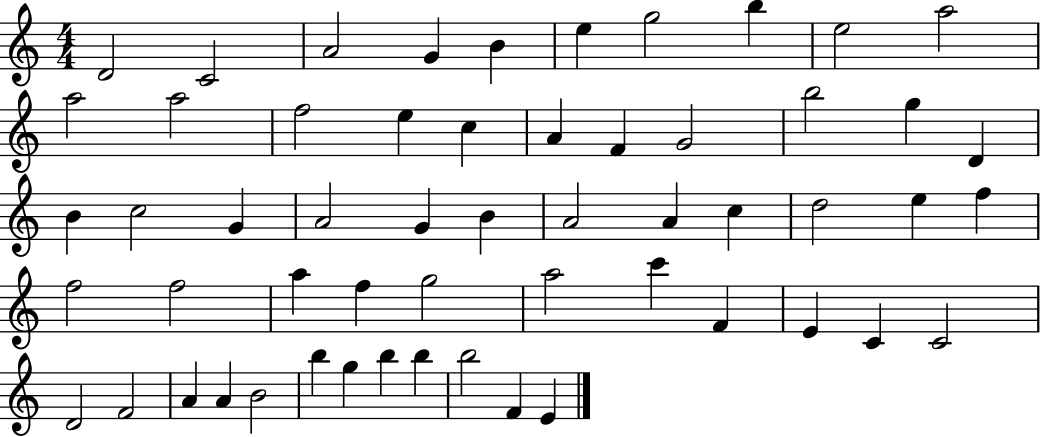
D4/h C4/h A4/h G4/q B4/q E5/q G5/h B5/q E5/h A5/h A5/h A5/h F5/h E5/q C5/q A4/q F4/q G4/h B5/h G5/q D4/q B4/q C5/h G4/q A4/h G4/q B4/q A4/h A4/q C5/q D5/h E5/q F5/q F5/h F5/h A5/q F5/q G5/h A5/h C6/q F4/q E4/q C4/q C4/h D4/h F4/h A4/q A4/q B4/h B5/q G5/q B5/q B5/q B5/h F4/q E4/q